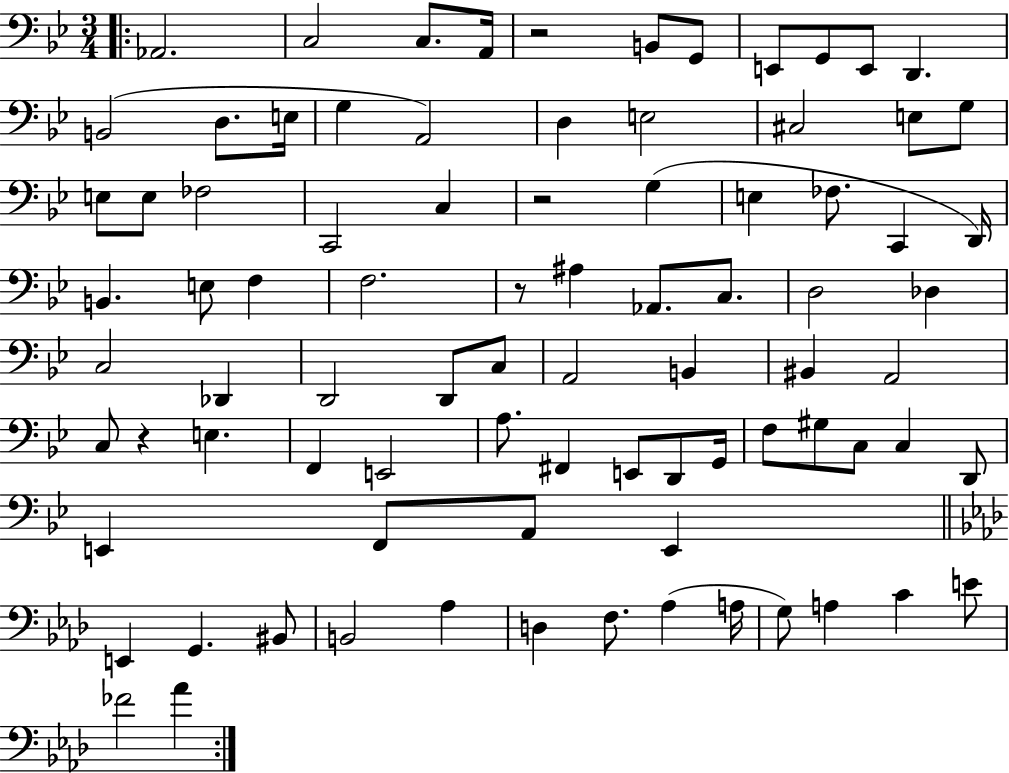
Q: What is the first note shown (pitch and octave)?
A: Ab2